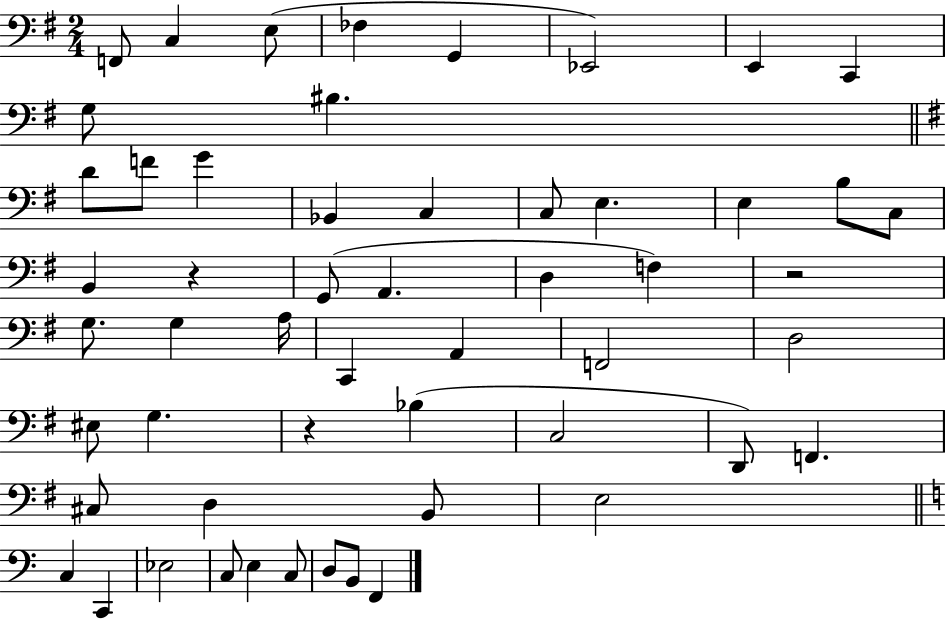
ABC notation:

X:1
T:
M:2/4
L:1/8
K:G clef=bass
=F,, C,2 (E, | _F,2 G,,2 | _E,,4) | E,,2 C,,2 |
G, ^B,3 ||
K:G clef=bass
D =F G2 | _B,,2 C,2 | C, E,3 | E,2 B, C, |
B,,2 z2 | (G,, A,,3 | D,2 =F,2) | z4 |
G,3/2 G,2 A,/2 | C,,2 A,,2 | =F,,4 | D,4 |
^E, G,3 | z2 (_B,2 | C,4 | D,,) =F,,3 |
^C, D,2 B,, | E,4 ||
K:C clef=bass
C,2 C,,2 | _E,4 | C, E,2 C, | D, B,, F,,2 |]